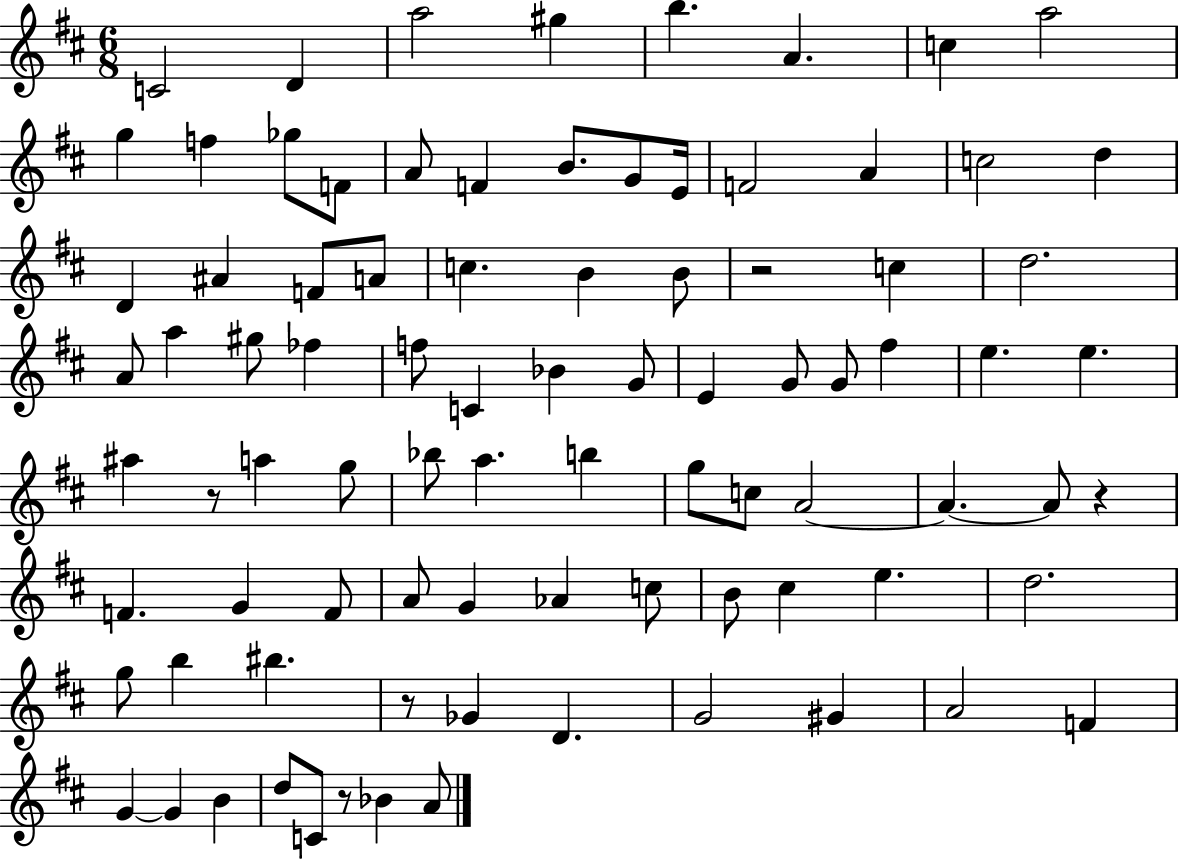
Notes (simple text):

C4/h D4/q A5/h G#5/q B5/q. A4/q. C5/q A5/h G5/q F5/q Gb5/e F4/e A4/e F4/q B4/e. G4/e E4/s F4/h A4/q C5/h D5/q D4/q A#4/q F4/e A4/e C5/q. B4/q B4/e R/h C5/q D5/h. A4/e A5/q G#5/e Fb5/q F5/e C4/q Bb4/q G4/e E4/q G4/e G4/e F#5/q E5/q. E5/q. A#5/q R/e A5/q G5/e Bb5/e A5/q. B5/q G5/e C5/e A4/h A4/q. A4/e R/q F4/q. G4/q F4/e A4/e G4/q Ab4/q C5/e B4/e C#5/q E5/q. D5/h. G5/e B5/q B#5/q. R/e Gb4/q D4/q. G4/h G#4/q A4/h F4/q G4/q G4/q B4/q D5/e C4/e R/e Bb4/q A4/e